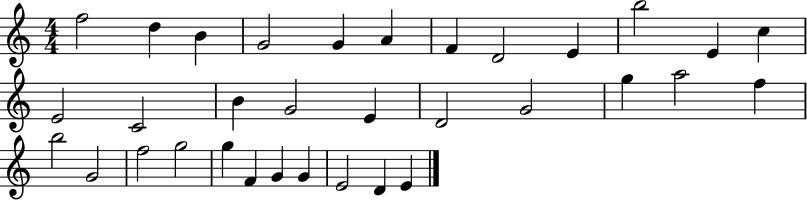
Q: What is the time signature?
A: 4/4